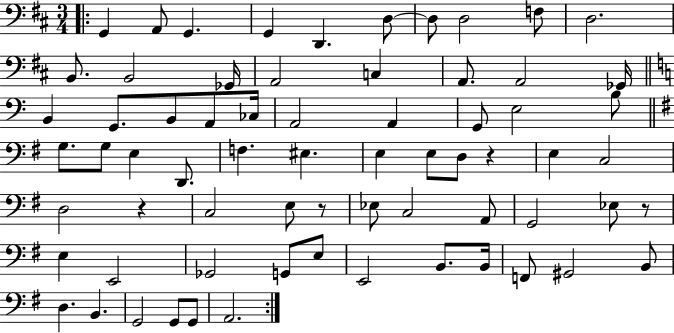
G2/q A2/e G2/q. G2/q D2/q. D3/e D3/e D3/h F3/e D3/h. B2/e. B2/h Gb2/s A2/h C3/q A2/e. A2/h Gb2/s B2/q G2/e. B2/e A2/e Cb3/s A2/h A2/q G2/e E3/h B3/e G3/e. G3/e E3/q D2/e. F3/q. E#3/q. E3/q E3/e D3/e R/q E3/q C3/h D3/h R/q C3/h E3/e R/e Eb3/e C3/h A2/e G2/h Eb3/e R/e E3/q E2/h Gb2/h G2/e E3/e E2/h B2/e. B2/s F2/e G#2/h B2/e D3/q. B2/q. G2/h G2/e G2/e A2/h.